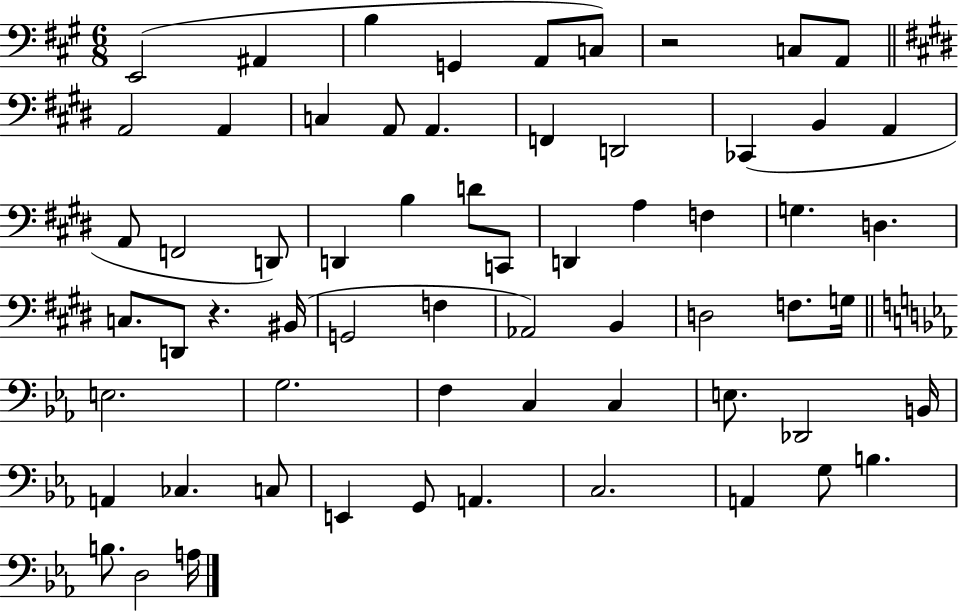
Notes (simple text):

E2/h A#2/q B3/q G2/q A2/e C3/e R/h C3/e A2/e A2/h A2/q C3/q A2/e A2/q. F2/q D2/h Cb2/q B2/q A2/q A2/e F2/h D2/e D2/q B3/q D4/e C2/e D2/q A3/q F3/q G3/q. D3/q. C3/e. D2/e R/q. B#2/s G2/h F3/q Ab2/h B2/q D3/h F3/e. G3/s E3/h. G3/h. F3/q C3/q C3/q E3/e. Db2/h B2/s A2/q Cb3/q. C3/e E2/q G2/e A2/q. C3/h. A2/q G3/e B3/q. B3/e. D3/h A3/s